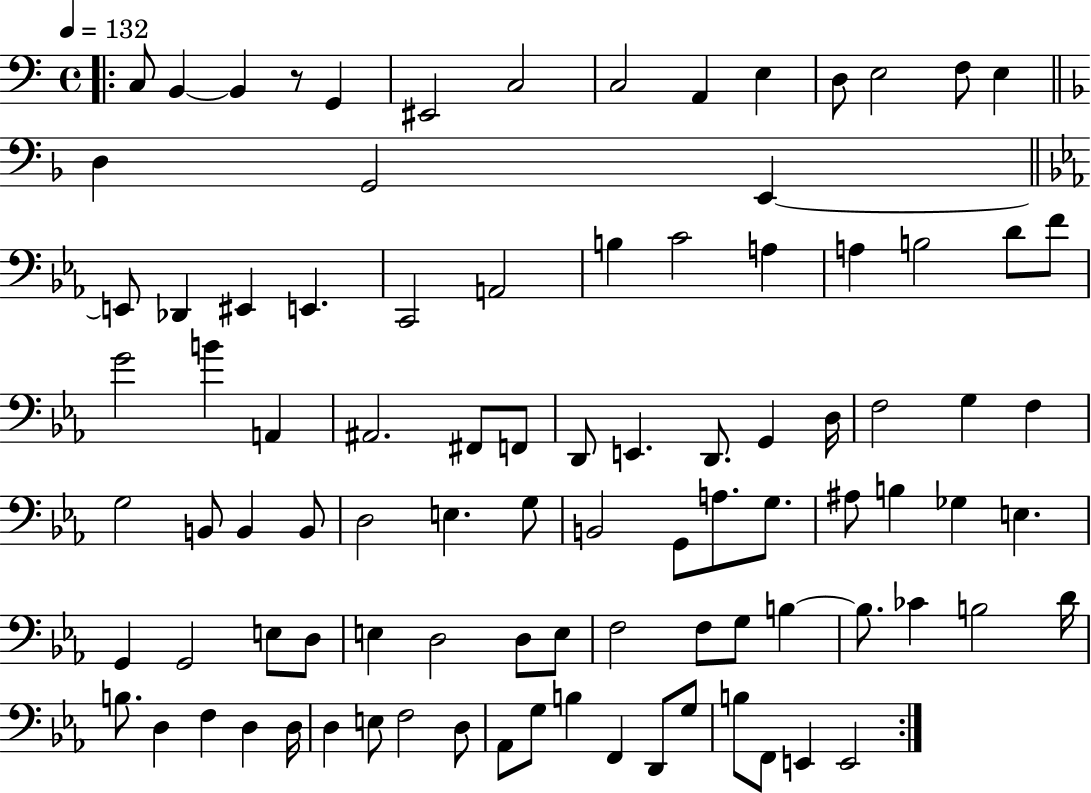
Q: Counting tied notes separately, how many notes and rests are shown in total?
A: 94